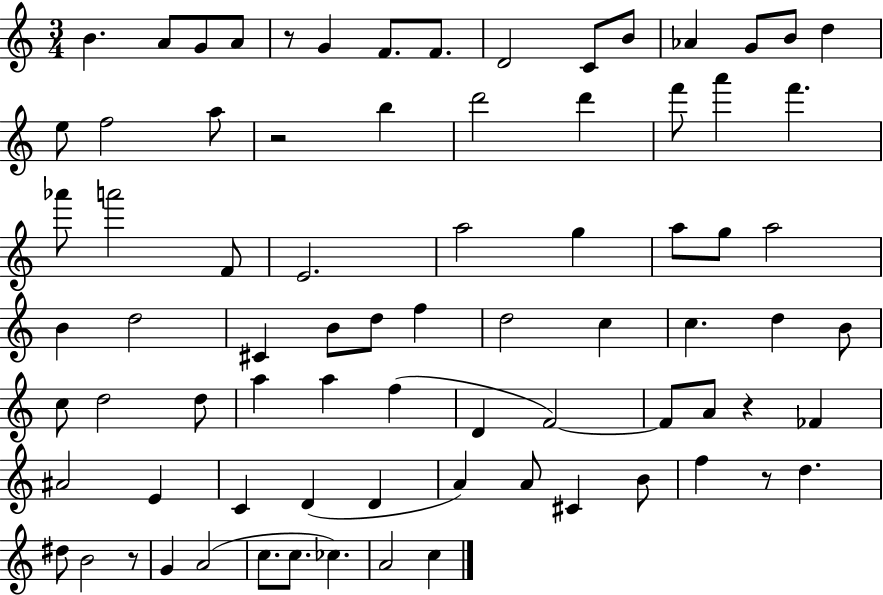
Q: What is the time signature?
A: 3/4